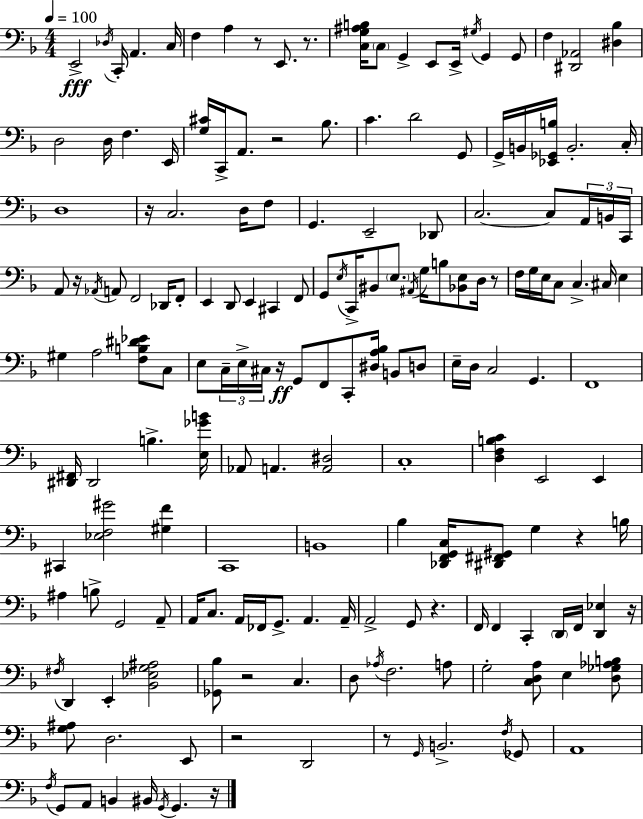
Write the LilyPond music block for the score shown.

{
  \clef bass
  \numericTimeSignature
  \time 4/4
  \key d \minor
  \tempo 4 = 100
  e,2->\fff \acciaccatura { des16 } c,16-. a,4. c16 | f4 a4 r8 e,8. r8. | <c g ais b>16 \parenthesize c8 g,4-> e,8 e,16-> \acciaccatura { gis16 } g,4 g,8 | f4 <dis, aes,>2 <dis bes>4 | \break d2 d16 f4. e,16 | <g cis'>16 c,16-> a,8. r2 bes8. | c'4. d'2 g,8 | g,16-> b,16 <ees, ges, b>16 b,2.-. c16-. | \break d1 | r16 c2. d16 f8 | g,4. e,2-- des,8 | c2.~ c8 \tuplet 3/2 { a,16 b,16 c,16 } | \break a,8 r16 \acciaccatura { aes,16 } a,8 f,2 des,16 f,8-. | e,4 d,8 e,4 cis,4 f,8 | g,8 \acciaccatura { e16 } c,16-> bis,8 \parenthesize e8. \acciaccatura { ais,16 } g16 b8 <bes, e>8 d16 r8 | f16 g16 e16 c8 c4.-> cis16 e4 | \break gis4 a2 <f b dis' ees'>8 c8 | e8 \tuplet 3/2 { c16-- e16-> cis16 } r16\ff g,8 f,8 c,8-. <dis a bes>16 b,8 d8 | e16-- d16 c2 g,4. | f,1 | \break <dis, fis,>16 dis,2 b4.-> <e ges' b'>16 | aes,8 a,4. <a, dis>2 | c1-. | <d f b c'>4 e,2 e,4 | \break cis,4 <ees f gis'>2 <gis f'>4 | c,1 | b,1 | bes4 <des, f, g, c>16 <dis, fis, gis,>8 g4 r4 b16 | \break ais4 b8-> g,2 a,8-- | a,16 c8. a,16 fes,16 g,8.-> a,4. a,16-- | a,2-> g,8 r4. | f,16 f,4 c,4-. \parenthesize d,16 f,16 <d, ees>4 r16 | \break \acciaccatura { fis16 } d,4 e,4-. <bes, ees g ais>2 | <ges, bes>8 r2 c4. | d8 \acciaccatura { aes16 } f2. a8 | g2-. <c d a>8 e4 <d ges aes b>8 | \break <g ais>8 d2. e,8 | r2 d,2 | r8 \grace { g,16 } b,2.-> \acciaccatura { f16 } ges,8 | a,1 | \break \acciaccatura { f16 } g,8 a,8 b,4 bis,16 \acciaccatura { g,16 } g,4. r16 | \bar "|."
}